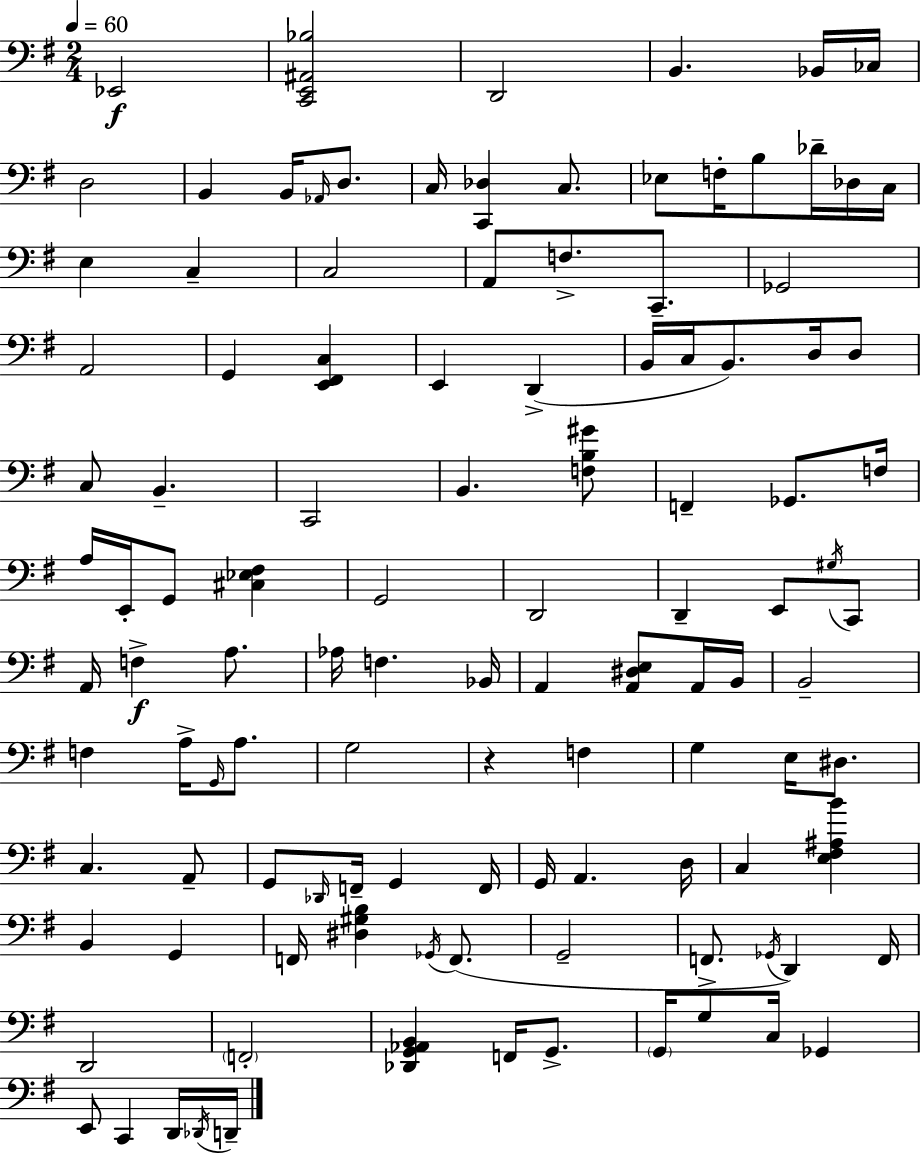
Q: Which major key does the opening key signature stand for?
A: G major